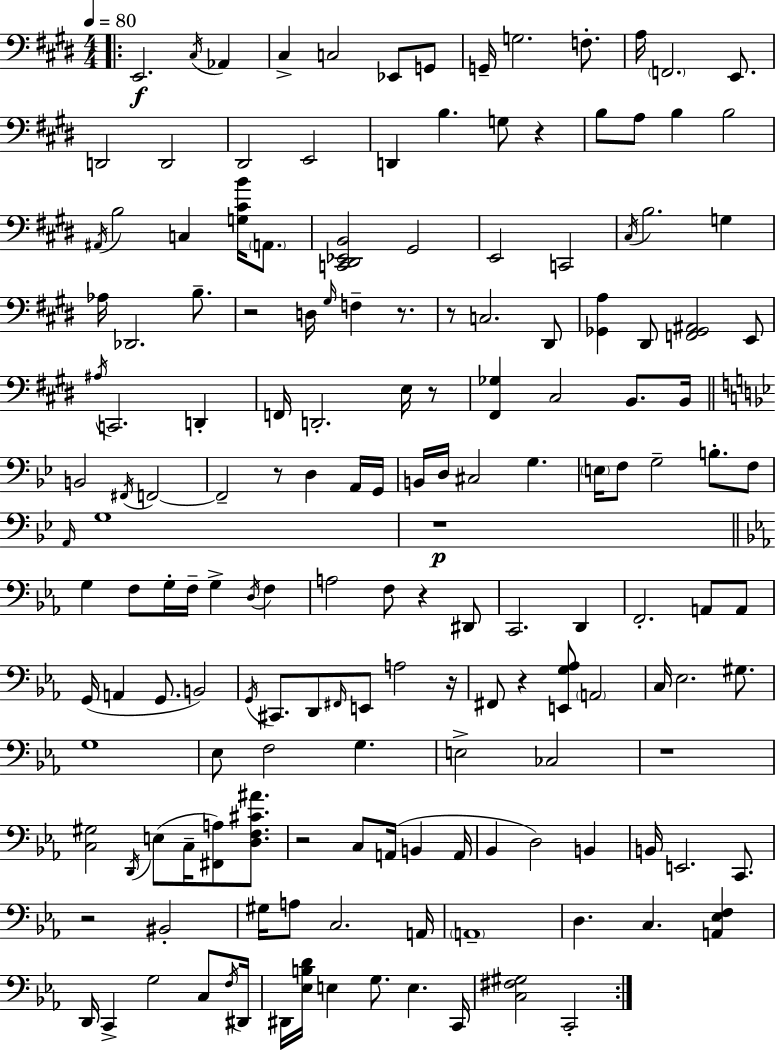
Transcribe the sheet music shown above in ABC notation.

X:1
T:
M:4/4
L:1/8
Q:1/4=80
K:E clef=bass
|: !f!E,,6 {/C,/2} _A,,2 | !accent!C,2 =C,4 _E,, =G,, | !tenuto!=G,,/2 =G,6 .=F,3/2 | A,/2 =F,,6 E,,3/2 |
=D,,4 =D,,4 | D,,4 E,,4 | =D,,2 B,3 =G, z2 | B, A, B,2 B,4 |
{/^A,,/2} B,4 =C,2 [=G,^CB]/2 =A,,3/2 | [=C,,D,,_E,,B,,]4 G,,4 | E,,4 =C,,4 | {/C,/2} B,6 =G,2 |
_A,/2 _D,,6 !tenuto!B,3/2 | z4 =D,/2 {G,/2} !tenuto!=F,2 z3/2 | z =C,6 D,, | [_G,,A,]2 D,, [=F,,_G,,^A,,]4 E,, |
{/^A,/2} =C,,6 .=D,,2 | =F,,/2 .=D,,6 E,/2 z | [F,,_G,]2 C,4 B,,3/2 B,,/2 ||
K:Gm clef=bass
=B,,4 {/^F,,/2} =F,,4- | !tenuto!F,,4 z D,2 A,,/2 G,,/2 | =B,,/2 D,/2 ^C,4 G,3 | =E,/2 F, !tenuto!G,4 .=B,3/2 F, |
{A,,/2} G,8 | !p!z8 ||
K:Cm clef=bass
G,2 F, .G,/2 !tenuto!F,/2 !accent!G,2 {/D,/2} F,2 | =A,4 F, z2 ^D,, | C,,6 D,,2 | .F,,6 =A,, =A,, |
(G,,/2 =A,,2 G,,3/2 =B,,4) | {/G,,/2} ^C,,3/2 D,, {^F,,/2} =E,, =A,4 z/2 | ^F,, z2 [=E,,G,A,] =A,,4 | C,/2 E,6 ^G,3/2 |
G,8 | E, F,4 G,3 | !accent!=E,4 _C,4 | z8 |
[C,^G,]4 {/D,,/2} (=E, !tenuto!C,/2 [^F,,=A,]) [D,=F,^C^A]3/2 | z4 C, (=A,,/2 =B,,2 =A,,/2 | B,,2 D,4) =B,,2 | =B,,/2 =E,,6 C,,3/2 |
z4 .^B,,4 | ^G,/2 =A, C,6 =A,,/2 | !tenuto!=A,,8 | D,3 C,3 [=A,,E,F,]2 |
D,,/2 !accent!C,,2 G,4 C, {/F,/2} ^D,,/2 | ^D,,/2 [E,=B,=D]/2 =E,2 G,3/2 =E,3 C,,/2 | [C,^F,^G,]4 .C,,4 :|